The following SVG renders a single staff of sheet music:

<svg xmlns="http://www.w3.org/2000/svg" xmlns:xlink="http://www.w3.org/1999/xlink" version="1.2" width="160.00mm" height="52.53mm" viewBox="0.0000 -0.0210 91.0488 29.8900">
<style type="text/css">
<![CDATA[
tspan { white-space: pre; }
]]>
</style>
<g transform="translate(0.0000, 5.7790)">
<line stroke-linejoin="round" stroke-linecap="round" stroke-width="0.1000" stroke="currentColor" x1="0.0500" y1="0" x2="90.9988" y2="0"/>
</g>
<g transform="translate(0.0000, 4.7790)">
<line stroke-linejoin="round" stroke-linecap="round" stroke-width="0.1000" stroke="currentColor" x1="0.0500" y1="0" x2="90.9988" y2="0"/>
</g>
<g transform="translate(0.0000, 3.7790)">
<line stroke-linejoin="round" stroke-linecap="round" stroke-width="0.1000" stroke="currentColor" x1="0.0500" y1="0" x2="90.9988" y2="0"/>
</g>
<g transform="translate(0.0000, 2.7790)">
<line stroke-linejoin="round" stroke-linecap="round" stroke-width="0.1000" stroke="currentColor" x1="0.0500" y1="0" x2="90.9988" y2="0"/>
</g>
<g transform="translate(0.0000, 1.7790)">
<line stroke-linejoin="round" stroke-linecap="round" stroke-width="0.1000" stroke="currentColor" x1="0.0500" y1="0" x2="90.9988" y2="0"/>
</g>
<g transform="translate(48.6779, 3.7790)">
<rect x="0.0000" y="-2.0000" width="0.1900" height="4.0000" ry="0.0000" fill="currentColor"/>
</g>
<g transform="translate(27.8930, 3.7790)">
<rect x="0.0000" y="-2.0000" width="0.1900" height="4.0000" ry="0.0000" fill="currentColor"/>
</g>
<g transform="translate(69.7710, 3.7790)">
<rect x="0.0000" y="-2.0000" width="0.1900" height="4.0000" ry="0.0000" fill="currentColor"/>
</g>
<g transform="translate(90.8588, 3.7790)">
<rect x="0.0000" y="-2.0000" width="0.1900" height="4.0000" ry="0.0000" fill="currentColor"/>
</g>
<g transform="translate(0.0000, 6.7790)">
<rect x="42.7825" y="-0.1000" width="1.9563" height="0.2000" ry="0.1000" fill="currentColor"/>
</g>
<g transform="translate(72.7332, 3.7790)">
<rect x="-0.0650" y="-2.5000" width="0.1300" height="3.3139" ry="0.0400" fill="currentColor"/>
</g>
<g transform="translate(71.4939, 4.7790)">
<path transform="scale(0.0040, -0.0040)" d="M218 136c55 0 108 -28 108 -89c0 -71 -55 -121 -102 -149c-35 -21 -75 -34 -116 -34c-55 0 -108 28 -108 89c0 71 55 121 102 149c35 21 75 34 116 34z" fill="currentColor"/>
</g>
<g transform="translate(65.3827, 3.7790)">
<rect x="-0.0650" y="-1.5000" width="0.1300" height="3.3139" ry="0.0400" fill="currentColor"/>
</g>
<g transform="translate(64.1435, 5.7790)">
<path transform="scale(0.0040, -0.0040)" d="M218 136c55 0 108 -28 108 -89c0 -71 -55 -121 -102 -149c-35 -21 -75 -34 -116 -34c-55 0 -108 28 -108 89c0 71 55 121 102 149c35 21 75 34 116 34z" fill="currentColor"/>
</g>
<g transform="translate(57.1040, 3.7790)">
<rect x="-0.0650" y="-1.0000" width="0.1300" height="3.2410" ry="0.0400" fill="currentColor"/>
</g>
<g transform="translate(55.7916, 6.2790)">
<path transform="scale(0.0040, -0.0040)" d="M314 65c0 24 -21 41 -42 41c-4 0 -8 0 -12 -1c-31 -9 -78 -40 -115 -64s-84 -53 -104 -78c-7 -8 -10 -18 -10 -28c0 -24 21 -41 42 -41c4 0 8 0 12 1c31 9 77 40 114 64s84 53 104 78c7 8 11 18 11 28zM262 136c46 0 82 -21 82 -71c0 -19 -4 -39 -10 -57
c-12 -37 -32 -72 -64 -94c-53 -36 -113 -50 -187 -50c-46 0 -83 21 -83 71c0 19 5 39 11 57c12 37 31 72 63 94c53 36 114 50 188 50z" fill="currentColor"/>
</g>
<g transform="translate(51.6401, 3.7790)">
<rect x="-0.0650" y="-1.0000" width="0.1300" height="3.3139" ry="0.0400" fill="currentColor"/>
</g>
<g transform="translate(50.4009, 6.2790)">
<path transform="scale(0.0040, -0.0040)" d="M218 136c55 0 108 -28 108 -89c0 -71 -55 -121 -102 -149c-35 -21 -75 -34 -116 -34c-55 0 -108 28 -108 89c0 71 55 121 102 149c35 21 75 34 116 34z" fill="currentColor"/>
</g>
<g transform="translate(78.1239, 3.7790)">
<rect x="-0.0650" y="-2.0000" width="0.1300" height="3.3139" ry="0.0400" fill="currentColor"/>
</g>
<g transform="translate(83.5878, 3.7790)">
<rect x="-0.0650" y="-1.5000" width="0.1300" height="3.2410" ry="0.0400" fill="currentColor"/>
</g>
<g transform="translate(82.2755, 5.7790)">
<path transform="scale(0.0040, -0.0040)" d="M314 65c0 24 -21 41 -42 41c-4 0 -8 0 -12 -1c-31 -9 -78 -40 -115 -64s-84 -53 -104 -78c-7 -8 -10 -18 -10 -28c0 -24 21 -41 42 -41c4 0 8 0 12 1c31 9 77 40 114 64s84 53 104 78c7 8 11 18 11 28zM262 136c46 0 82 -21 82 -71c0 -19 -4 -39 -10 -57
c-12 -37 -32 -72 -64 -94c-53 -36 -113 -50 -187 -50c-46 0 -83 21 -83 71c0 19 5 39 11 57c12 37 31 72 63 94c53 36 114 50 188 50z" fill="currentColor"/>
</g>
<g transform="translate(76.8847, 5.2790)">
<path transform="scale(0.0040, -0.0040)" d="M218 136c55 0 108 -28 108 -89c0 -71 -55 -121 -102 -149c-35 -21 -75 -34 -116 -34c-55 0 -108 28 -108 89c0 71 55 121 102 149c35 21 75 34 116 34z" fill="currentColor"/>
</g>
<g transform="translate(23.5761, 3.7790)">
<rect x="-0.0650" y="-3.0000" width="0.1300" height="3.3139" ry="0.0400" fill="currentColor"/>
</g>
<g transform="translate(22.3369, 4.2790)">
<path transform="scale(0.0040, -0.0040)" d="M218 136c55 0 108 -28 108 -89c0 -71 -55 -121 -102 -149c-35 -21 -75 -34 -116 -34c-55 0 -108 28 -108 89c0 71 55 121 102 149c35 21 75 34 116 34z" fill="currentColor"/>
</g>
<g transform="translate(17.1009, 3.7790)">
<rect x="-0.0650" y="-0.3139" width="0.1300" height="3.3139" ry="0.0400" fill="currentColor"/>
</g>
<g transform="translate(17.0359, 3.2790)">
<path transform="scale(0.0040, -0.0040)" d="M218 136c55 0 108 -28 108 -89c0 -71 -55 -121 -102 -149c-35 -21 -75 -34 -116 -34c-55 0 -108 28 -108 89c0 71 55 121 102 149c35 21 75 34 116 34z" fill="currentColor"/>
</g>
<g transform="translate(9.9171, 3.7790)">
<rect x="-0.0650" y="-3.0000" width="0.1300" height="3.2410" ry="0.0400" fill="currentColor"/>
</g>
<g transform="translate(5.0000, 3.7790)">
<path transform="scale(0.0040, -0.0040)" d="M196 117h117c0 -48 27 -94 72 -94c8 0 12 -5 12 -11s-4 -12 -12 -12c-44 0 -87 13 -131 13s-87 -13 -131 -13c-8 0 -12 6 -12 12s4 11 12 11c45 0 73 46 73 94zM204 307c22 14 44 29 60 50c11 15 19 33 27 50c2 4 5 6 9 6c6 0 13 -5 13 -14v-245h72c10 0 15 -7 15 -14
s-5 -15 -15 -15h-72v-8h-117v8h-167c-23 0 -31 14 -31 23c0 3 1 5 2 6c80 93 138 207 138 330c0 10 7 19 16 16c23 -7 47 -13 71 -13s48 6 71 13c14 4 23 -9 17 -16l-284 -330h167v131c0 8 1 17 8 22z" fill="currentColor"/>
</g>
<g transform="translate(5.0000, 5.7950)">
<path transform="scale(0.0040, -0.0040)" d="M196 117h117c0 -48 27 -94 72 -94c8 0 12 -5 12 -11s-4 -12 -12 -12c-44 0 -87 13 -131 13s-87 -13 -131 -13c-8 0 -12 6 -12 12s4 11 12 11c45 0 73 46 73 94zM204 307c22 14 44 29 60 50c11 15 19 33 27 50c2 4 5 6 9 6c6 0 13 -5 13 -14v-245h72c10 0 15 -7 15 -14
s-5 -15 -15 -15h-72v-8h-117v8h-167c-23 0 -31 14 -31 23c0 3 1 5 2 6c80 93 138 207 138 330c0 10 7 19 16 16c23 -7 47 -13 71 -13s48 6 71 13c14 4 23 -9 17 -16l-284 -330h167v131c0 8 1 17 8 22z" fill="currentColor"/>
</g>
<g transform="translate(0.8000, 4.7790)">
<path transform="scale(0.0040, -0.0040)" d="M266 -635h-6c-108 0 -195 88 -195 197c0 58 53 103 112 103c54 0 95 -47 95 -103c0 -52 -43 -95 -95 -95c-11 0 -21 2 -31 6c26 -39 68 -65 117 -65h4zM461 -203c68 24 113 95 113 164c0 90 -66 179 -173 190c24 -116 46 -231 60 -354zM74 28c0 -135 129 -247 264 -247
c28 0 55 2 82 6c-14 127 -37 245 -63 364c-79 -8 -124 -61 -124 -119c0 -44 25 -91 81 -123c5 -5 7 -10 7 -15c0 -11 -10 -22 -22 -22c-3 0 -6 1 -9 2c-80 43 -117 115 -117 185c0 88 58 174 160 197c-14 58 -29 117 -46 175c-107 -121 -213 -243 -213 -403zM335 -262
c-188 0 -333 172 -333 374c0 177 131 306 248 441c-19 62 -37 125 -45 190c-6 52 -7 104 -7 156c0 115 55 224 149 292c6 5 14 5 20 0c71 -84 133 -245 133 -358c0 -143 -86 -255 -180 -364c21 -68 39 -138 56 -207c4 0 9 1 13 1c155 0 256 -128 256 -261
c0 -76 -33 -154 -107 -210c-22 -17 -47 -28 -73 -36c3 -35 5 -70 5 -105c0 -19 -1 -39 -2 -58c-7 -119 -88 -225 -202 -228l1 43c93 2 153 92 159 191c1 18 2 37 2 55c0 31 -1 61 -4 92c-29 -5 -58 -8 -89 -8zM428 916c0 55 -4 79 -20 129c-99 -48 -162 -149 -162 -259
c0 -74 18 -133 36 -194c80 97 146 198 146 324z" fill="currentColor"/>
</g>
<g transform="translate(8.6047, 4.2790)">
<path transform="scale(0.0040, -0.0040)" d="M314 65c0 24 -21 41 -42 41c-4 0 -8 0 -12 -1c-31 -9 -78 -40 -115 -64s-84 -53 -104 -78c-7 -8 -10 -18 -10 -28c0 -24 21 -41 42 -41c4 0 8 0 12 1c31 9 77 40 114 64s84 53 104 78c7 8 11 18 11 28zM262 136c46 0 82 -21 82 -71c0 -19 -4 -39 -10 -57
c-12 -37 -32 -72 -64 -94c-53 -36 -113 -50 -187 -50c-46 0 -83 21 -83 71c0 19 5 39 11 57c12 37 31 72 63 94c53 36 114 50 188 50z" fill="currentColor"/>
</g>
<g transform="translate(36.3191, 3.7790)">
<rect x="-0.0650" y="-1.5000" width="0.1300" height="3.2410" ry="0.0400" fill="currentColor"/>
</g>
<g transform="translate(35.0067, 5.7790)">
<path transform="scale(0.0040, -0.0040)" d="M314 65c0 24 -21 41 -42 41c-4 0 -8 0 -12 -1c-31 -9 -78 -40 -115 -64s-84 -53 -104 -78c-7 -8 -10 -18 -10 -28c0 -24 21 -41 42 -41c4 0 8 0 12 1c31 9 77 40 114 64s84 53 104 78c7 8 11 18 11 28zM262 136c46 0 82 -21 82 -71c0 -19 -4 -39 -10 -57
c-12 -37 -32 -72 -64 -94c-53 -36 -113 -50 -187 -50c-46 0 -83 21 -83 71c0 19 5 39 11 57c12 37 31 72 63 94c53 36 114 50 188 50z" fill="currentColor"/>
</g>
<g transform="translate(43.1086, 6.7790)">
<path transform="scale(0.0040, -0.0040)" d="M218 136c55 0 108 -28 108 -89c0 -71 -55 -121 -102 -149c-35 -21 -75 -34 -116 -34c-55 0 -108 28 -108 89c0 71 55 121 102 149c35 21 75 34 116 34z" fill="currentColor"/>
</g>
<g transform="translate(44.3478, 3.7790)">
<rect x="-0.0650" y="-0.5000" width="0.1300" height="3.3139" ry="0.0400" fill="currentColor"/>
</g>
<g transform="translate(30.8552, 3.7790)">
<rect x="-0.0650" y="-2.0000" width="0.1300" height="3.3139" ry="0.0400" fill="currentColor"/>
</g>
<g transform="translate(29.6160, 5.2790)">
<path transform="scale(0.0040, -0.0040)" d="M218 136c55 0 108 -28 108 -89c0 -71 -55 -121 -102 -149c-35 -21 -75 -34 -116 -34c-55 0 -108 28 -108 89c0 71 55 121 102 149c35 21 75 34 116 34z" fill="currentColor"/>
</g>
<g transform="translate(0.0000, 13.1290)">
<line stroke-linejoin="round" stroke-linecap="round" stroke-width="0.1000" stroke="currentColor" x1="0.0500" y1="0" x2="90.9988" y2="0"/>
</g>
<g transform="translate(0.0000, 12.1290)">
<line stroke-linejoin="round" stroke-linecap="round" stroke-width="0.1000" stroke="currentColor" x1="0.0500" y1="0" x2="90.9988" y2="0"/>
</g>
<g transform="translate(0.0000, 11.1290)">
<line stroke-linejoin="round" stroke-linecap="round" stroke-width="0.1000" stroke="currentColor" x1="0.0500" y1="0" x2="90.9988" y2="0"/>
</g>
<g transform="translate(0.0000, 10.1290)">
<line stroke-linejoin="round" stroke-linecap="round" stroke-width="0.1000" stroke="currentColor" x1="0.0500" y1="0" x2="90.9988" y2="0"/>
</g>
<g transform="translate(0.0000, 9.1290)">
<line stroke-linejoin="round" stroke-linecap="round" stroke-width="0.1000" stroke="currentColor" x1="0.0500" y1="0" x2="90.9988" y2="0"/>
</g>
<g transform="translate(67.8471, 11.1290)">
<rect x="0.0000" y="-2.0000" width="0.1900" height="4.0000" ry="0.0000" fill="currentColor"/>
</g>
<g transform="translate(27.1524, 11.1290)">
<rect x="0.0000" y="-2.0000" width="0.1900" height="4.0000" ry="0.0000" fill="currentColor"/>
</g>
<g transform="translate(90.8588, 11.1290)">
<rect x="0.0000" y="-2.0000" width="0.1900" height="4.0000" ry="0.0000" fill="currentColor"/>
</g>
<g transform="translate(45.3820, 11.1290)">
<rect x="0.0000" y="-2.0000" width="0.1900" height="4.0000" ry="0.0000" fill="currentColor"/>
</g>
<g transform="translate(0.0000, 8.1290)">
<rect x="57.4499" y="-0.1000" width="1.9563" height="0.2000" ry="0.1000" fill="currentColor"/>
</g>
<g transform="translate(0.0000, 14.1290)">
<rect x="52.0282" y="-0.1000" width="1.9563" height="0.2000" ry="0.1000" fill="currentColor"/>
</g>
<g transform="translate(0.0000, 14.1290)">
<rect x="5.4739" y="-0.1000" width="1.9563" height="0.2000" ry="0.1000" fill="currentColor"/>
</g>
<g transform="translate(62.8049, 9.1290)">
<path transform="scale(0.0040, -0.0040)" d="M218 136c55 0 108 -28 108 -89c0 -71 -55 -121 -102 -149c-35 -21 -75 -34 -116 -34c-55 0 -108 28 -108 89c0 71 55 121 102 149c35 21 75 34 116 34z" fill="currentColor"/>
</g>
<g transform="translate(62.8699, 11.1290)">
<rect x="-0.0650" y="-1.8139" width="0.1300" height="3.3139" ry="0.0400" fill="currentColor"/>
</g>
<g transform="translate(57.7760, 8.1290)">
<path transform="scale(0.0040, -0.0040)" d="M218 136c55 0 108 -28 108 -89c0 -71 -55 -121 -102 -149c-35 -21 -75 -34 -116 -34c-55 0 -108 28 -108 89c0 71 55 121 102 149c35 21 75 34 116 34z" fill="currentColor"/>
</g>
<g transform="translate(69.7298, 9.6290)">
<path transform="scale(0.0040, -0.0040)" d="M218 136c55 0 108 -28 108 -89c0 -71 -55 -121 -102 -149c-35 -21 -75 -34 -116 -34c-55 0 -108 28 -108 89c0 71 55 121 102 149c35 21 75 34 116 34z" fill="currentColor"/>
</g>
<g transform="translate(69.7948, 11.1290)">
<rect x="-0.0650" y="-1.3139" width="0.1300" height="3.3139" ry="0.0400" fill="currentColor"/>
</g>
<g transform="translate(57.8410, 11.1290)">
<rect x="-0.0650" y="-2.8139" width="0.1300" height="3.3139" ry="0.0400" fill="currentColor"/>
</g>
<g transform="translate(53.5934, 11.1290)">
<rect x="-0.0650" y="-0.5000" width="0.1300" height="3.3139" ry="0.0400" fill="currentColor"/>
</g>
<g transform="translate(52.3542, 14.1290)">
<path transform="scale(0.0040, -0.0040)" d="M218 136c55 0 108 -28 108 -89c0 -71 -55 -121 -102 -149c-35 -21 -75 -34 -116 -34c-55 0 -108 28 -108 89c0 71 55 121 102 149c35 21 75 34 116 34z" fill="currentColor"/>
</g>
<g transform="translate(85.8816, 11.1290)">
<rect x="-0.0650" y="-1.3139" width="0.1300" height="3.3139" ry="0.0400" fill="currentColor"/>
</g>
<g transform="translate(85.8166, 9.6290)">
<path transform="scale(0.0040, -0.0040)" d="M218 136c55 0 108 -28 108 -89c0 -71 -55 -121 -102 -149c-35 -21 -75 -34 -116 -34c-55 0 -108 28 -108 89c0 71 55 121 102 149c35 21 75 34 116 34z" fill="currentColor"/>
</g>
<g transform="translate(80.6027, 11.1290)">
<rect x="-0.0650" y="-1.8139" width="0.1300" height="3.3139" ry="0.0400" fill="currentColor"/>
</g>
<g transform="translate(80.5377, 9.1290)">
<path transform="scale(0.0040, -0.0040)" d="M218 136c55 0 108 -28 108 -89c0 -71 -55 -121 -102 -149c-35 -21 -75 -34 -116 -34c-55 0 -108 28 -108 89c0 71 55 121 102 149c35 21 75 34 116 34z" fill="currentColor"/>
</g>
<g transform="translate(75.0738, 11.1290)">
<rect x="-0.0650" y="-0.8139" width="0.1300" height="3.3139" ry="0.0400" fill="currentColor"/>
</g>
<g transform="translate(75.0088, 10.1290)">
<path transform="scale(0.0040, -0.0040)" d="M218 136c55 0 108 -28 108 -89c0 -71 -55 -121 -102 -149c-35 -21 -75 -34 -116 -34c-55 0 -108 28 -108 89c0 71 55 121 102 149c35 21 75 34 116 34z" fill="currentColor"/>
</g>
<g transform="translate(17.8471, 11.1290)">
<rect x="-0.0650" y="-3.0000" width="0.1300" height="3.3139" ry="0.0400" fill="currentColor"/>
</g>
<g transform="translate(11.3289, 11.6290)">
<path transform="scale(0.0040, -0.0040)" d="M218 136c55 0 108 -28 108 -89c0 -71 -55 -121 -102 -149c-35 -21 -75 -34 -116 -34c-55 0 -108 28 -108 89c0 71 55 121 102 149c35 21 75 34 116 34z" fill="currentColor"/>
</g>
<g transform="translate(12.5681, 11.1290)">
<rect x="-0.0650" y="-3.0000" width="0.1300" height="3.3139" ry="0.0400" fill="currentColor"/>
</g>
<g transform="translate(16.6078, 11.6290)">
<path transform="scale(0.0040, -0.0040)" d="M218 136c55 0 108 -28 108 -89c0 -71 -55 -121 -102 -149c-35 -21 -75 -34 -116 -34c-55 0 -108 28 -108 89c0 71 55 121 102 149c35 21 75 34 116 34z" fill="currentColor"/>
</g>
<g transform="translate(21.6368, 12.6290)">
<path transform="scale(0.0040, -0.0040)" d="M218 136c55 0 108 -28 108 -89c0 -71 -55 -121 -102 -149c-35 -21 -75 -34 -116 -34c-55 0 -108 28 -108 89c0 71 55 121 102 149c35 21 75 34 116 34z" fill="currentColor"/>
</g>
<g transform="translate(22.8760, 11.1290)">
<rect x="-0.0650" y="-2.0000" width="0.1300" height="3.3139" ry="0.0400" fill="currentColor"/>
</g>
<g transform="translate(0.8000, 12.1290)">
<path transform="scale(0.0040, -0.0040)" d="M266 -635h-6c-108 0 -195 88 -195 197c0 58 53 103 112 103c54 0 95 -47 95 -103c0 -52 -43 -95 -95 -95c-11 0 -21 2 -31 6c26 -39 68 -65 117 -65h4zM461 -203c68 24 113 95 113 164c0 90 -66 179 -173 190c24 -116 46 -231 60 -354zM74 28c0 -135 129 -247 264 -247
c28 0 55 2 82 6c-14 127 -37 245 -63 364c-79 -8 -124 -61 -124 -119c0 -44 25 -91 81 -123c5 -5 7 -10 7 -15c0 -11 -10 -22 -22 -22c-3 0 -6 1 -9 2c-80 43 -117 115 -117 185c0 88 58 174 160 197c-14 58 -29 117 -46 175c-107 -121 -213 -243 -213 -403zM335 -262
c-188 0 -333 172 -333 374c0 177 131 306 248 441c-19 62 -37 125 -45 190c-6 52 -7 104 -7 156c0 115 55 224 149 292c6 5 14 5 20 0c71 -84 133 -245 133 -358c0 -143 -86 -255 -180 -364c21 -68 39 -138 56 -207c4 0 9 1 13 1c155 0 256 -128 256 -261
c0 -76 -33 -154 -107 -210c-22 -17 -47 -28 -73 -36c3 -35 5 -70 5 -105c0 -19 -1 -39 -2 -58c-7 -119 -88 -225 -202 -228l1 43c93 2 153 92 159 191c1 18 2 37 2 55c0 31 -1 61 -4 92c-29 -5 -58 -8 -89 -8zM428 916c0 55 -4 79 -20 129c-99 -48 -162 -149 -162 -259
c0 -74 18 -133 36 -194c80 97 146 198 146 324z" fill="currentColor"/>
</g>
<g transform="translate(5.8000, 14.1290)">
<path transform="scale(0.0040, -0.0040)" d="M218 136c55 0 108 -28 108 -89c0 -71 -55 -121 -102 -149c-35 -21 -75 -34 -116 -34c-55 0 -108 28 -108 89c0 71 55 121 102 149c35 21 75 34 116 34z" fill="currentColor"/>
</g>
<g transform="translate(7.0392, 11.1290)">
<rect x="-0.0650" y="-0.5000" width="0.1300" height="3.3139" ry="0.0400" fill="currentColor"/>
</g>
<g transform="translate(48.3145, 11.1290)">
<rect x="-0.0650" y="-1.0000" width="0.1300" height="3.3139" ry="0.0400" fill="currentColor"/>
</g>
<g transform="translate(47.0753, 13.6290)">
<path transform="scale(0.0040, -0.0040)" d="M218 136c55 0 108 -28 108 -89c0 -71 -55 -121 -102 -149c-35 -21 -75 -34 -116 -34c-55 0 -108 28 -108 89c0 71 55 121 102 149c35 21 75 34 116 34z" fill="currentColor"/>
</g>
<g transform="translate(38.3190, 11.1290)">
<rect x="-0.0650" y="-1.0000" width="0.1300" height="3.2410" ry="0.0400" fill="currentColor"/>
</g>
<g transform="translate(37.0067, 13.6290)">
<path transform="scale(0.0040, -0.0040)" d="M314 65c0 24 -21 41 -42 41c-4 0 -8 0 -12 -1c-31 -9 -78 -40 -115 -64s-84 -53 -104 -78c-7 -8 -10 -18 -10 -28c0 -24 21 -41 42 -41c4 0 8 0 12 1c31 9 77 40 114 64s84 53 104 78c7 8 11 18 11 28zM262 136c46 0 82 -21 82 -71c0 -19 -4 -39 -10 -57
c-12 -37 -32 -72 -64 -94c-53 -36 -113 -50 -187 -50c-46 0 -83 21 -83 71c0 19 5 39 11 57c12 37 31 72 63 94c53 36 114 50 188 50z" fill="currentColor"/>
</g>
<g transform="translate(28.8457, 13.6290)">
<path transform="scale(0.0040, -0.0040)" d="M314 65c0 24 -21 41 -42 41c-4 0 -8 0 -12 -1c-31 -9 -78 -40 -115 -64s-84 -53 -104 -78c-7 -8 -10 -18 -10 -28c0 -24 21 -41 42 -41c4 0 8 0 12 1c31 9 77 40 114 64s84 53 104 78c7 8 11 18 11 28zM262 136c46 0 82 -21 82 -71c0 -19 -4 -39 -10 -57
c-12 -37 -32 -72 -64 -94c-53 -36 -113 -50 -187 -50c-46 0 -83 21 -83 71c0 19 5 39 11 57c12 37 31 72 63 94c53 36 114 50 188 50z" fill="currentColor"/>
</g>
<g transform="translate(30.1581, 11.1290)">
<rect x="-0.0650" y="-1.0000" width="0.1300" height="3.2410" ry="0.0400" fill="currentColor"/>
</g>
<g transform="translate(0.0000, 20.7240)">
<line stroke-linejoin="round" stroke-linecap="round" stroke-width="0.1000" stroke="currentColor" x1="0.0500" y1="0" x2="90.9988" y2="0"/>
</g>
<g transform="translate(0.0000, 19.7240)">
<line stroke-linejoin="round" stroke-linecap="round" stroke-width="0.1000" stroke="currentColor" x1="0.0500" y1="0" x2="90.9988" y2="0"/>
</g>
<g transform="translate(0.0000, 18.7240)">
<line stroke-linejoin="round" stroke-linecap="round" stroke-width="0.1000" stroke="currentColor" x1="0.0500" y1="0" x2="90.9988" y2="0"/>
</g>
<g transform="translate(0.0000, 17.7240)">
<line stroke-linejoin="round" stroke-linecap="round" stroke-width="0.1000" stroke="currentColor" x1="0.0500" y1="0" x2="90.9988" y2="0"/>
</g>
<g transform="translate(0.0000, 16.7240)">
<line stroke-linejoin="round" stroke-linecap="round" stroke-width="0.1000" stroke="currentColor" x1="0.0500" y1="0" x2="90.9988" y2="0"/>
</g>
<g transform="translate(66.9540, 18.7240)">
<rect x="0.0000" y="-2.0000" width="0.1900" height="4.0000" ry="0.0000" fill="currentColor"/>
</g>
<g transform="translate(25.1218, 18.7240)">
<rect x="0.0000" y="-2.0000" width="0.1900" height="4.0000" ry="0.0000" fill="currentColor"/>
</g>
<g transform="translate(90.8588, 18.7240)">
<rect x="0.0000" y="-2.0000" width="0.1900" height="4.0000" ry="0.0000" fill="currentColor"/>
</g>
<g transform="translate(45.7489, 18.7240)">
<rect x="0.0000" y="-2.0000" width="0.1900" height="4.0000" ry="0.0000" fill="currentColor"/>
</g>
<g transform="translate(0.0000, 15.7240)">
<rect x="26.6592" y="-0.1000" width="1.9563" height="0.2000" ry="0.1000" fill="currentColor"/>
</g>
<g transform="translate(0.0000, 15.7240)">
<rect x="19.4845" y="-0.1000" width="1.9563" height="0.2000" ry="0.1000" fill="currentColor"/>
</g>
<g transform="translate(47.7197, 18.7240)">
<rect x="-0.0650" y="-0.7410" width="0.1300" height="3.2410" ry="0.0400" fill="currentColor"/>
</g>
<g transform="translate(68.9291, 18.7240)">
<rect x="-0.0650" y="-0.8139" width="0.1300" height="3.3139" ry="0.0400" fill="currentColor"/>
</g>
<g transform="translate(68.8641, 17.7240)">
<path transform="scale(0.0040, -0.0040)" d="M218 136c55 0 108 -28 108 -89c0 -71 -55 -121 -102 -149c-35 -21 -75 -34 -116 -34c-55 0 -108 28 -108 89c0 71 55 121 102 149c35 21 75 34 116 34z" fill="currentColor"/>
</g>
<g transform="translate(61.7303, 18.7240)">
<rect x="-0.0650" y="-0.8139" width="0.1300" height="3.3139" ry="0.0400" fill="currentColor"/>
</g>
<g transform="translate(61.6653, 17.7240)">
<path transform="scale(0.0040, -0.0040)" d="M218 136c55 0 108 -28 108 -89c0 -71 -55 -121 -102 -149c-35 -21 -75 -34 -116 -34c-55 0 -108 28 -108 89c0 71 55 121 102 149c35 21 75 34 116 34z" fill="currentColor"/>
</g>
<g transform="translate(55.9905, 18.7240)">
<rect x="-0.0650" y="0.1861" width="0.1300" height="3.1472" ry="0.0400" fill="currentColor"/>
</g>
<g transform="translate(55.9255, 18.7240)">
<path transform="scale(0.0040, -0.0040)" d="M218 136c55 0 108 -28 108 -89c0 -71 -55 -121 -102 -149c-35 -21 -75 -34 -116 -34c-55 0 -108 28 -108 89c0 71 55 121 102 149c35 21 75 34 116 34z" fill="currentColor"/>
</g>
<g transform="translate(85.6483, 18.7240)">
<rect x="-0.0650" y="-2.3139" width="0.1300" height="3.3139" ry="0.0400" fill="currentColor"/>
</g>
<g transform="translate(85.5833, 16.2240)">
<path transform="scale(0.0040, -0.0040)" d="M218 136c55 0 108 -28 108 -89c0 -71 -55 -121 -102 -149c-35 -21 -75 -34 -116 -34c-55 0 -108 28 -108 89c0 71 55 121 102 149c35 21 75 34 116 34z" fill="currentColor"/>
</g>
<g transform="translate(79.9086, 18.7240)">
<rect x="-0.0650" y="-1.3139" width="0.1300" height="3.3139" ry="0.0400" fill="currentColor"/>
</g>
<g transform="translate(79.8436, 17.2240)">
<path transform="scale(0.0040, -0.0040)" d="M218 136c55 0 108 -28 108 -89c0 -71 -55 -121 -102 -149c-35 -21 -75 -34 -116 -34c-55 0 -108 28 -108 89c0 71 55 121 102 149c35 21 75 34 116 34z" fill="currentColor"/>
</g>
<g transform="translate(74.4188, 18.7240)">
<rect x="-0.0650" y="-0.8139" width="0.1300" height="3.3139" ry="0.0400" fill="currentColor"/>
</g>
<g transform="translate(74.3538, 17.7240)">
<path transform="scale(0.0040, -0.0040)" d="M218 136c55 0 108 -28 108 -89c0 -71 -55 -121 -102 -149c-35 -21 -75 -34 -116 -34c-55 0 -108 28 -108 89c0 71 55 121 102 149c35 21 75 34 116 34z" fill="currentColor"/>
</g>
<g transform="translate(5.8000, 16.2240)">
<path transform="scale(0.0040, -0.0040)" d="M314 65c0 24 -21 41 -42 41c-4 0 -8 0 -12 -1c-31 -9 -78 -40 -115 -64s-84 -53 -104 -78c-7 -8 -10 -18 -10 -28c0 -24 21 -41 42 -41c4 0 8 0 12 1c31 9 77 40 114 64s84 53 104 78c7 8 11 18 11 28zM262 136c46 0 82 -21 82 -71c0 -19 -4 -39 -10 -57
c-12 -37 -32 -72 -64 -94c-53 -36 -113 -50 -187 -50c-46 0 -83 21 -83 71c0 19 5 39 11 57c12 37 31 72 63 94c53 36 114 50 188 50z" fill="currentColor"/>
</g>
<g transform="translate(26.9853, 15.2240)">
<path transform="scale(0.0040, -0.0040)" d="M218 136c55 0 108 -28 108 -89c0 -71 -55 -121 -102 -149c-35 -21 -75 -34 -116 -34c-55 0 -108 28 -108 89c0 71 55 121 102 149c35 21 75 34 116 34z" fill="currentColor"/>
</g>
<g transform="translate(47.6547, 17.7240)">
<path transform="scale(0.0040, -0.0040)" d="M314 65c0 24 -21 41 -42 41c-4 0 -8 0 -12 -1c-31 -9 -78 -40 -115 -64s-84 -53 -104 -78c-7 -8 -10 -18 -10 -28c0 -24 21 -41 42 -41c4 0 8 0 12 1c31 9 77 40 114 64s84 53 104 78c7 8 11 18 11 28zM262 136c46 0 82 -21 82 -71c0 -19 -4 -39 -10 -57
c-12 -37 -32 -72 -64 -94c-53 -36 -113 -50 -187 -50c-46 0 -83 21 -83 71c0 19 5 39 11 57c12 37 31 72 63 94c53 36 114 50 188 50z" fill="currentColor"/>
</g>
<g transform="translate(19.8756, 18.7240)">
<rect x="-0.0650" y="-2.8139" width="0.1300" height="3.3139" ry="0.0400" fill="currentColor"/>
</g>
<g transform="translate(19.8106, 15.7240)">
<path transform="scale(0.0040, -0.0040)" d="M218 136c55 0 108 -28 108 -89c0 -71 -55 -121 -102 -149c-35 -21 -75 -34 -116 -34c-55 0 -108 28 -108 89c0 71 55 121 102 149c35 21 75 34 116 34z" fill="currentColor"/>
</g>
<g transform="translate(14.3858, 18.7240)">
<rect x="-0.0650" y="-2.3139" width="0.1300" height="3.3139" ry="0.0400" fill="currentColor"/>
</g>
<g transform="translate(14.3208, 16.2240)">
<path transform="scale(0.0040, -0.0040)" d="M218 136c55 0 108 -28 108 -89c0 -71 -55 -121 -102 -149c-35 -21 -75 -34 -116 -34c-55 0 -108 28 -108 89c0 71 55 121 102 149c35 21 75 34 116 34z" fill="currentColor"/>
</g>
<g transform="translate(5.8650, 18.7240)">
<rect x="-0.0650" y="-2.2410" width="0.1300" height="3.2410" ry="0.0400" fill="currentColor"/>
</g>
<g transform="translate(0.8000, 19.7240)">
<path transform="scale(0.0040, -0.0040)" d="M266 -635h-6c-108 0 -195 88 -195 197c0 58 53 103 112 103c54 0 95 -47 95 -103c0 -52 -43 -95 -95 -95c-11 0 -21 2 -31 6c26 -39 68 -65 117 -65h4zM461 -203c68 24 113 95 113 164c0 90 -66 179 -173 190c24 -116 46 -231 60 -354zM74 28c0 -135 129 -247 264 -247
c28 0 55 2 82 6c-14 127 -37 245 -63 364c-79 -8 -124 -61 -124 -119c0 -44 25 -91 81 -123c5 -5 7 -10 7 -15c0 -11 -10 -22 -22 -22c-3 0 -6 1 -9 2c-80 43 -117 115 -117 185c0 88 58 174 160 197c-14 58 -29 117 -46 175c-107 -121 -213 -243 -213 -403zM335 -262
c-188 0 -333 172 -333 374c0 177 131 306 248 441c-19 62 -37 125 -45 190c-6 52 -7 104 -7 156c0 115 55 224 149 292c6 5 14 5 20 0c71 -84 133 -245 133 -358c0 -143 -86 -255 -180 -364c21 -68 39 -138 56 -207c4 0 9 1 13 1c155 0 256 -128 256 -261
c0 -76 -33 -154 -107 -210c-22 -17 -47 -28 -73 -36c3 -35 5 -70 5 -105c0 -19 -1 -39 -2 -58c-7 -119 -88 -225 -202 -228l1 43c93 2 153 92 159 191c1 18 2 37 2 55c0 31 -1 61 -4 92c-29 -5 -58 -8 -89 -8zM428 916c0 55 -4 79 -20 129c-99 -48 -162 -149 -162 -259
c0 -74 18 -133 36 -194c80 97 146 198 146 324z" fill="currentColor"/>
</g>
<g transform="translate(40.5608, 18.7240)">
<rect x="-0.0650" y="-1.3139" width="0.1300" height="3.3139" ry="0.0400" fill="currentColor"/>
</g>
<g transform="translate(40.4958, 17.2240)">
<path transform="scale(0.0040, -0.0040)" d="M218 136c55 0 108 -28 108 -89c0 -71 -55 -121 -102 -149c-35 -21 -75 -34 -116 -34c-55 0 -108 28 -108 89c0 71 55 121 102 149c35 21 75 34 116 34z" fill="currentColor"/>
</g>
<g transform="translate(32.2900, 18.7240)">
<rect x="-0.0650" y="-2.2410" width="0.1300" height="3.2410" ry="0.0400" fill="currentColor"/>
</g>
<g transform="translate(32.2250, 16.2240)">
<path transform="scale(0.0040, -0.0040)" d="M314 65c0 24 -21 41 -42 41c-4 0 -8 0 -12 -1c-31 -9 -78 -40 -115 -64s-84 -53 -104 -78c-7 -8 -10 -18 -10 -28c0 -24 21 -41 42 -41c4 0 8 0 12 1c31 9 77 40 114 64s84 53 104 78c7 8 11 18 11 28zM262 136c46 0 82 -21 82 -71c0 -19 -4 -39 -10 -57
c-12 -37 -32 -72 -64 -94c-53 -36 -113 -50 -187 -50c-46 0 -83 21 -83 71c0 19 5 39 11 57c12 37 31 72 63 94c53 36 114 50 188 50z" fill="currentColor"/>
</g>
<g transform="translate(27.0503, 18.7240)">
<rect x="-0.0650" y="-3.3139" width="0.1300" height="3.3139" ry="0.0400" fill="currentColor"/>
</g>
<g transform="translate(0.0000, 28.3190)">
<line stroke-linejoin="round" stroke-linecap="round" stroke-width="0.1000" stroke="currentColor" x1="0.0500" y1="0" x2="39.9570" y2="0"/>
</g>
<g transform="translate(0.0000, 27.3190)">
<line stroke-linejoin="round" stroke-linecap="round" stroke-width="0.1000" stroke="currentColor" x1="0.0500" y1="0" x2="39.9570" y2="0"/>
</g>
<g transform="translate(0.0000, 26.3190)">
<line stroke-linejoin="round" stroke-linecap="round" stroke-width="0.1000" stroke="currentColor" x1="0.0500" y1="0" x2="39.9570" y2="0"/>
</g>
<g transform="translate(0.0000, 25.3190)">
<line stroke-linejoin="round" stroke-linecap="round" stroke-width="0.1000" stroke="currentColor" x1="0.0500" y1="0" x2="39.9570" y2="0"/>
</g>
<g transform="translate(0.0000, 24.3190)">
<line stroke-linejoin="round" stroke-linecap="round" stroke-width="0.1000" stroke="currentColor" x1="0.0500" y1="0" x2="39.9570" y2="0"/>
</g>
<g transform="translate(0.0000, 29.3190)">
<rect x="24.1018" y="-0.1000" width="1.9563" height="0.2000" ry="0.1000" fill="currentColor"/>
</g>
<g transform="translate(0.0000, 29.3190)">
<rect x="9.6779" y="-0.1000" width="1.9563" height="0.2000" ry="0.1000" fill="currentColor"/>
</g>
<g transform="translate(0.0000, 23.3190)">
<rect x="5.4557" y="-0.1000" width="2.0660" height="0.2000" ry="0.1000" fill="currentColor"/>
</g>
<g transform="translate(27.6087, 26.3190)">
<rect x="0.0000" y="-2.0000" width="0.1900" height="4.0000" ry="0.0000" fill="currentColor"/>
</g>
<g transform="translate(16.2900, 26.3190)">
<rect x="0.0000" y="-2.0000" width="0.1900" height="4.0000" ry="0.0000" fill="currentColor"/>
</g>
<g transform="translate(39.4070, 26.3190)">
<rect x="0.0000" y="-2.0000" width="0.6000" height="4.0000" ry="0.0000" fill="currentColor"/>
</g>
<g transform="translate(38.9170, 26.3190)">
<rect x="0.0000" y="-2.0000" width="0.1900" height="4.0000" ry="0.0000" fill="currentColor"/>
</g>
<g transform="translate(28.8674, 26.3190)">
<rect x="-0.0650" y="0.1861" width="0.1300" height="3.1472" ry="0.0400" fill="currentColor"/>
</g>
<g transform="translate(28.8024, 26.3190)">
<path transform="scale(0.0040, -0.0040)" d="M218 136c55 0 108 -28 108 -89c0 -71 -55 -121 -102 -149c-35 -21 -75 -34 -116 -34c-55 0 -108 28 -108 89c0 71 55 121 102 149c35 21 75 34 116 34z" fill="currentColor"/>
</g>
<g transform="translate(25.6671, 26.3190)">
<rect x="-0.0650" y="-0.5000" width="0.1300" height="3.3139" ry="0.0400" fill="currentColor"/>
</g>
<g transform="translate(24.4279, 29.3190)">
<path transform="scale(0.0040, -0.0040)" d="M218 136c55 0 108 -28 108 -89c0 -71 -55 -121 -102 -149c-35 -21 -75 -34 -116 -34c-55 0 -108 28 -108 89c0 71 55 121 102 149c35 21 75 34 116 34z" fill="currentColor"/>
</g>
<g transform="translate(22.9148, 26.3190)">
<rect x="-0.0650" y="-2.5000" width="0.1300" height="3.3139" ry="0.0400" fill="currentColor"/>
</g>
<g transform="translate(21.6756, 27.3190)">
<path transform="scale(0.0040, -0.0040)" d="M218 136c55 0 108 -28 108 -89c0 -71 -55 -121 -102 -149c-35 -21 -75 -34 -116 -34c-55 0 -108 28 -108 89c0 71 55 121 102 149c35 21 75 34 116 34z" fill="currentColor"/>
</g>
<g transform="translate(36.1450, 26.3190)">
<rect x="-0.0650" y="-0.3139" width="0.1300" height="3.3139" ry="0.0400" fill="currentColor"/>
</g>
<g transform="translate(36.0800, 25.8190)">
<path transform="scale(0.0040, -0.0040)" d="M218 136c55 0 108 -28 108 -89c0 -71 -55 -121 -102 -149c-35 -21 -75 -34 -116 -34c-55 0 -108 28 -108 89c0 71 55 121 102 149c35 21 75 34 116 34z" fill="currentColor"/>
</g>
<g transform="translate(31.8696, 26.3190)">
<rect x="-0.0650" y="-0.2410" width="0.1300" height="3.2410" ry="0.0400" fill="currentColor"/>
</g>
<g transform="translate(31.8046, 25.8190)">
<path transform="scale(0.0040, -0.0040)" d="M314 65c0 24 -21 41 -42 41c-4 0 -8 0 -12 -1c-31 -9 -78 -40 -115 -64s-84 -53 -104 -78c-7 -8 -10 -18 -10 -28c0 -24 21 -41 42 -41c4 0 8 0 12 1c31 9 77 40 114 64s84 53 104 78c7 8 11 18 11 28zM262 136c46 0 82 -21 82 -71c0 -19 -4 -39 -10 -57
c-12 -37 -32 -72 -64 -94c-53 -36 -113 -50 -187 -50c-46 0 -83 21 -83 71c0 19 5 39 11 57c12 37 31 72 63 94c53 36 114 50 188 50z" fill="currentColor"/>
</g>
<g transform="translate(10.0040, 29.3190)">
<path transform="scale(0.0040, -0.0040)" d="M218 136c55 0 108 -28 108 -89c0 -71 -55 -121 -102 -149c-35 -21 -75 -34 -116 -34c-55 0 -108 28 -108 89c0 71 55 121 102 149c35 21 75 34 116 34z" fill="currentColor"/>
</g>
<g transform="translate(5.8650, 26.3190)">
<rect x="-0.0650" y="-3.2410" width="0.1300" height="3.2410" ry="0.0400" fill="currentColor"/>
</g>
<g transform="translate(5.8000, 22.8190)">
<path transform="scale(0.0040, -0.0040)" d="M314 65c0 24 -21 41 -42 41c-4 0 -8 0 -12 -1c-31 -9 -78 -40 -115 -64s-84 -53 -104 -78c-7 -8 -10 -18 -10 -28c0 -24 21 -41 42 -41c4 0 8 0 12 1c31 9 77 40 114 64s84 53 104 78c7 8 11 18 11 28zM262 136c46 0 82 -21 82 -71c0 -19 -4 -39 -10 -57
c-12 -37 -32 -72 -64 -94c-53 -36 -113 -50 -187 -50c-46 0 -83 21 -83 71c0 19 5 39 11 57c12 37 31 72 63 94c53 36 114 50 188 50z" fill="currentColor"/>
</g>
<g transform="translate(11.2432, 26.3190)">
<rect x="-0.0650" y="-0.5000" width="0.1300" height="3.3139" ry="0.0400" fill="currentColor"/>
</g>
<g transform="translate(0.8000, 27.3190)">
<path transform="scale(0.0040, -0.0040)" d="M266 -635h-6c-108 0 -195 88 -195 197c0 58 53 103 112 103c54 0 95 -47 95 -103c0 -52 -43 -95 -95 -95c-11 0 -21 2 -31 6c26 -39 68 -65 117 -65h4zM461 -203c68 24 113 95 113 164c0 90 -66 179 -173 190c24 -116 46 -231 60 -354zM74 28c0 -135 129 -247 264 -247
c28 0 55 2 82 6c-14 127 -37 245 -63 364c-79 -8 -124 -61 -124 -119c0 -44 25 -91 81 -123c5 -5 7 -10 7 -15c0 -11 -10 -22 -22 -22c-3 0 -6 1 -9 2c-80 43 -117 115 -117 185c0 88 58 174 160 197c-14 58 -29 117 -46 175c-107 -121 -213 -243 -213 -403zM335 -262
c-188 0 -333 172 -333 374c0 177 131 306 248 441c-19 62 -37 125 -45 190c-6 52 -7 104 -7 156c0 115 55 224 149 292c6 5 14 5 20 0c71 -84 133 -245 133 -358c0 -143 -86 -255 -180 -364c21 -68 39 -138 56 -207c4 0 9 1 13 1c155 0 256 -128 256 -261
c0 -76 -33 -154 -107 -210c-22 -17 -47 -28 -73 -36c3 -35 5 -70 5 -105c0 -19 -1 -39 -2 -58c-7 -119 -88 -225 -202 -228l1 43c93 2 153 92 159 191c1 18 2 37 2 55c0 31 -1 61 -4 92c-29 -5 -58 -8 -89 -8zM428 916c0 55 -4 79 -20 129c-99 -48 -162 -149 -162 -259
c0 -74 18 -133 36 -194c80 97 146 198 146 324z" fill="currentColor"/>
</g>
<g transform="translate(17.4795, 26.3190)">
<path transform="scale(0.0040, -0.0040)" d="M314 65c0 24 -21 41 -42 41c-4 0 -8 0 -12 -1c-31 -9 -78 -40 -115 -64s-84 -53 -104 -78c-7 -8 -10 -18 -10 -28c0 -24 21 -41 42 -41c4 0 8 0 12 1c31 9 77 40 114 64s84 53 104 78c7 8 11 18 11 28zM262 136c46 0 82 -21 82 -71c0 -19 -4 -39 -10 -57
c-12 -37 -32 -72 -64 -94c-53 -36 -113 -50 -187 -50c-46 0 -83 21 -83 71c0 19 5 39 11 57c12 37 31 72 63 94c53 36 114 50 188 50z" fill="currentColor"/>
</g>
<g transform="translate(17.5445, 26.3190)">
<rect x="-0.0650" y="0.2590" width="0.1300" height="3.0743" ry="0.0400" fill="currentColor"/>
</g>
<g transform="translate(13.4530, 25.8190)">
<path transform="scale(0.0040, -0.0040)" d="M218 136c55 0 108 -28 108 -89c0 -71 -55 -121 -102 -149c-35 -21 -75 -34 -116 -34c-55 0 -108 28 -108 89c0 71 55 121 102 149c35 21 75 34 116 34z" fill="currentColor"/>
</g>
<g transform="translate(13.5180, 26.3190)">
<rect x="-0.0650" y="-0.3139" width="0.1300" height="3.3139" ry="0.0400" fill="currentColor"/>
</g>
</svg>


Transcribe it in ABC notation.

X:1
T:
M:4/4
L:1/8
K:C
A4 c2 A2 | F2 E4 C2 | D2 D4 E2 | G2 F2 E4 |
C2 A2 A2 F2 | D4 D4 | D2 C2 a2 f2 | e2 d2 f2 e2 |
g4 g2 a2 | b2 g4 e2 | d4 B2 d2 | d2 d2 e2 g2 |
b4 C2 c2 | B4 G2 C2 | B2 c4 c2 |]